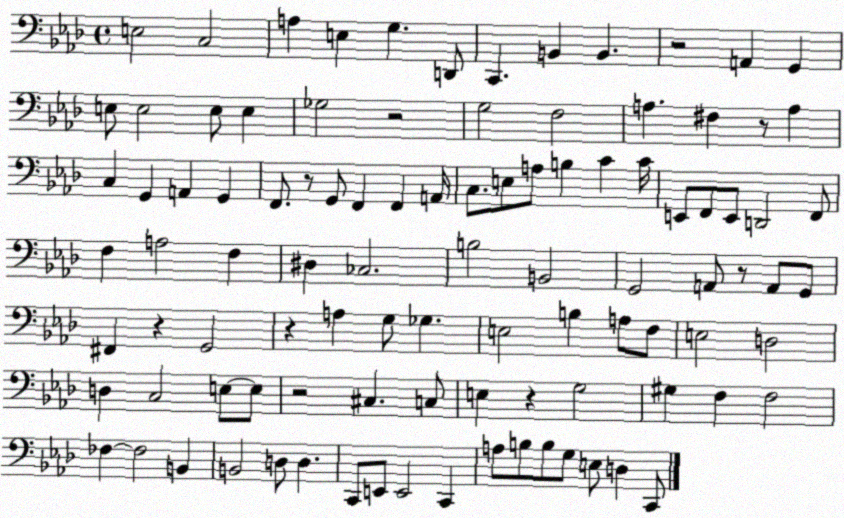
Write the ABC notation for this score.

X:1
T:
M:C
L:1/8
K:Ab clef=bass
=E,4 C,4 | =A,2 =E,2 G,3 =D,, | C,,3 =B,,2 =B,,3 | z4 =A,,2 G,,2 |
=E, =E,4 =E, =E,2 | _G,4 z4 | G,4 F,4 | =A,3 ^F,2 z =A,2 |
C,2 G,,2 =A,,2 G,,2 | F,,3/2 z G,, F,,2 F,,2 =A,,/2 | C,3/2 =E, =A, =B,2 C2 C/2 | =E,, F,, =E,, =D,,4 F,, |
F,2 =A,4 F,2 | ^D,2 _C,6 | =B,4 =B,,4 | G,,4 =A,, z =A,, G,, |
^F,,2 z2 G,,4 | z2 =A,2 G, _G,3 | =E,4 =B,2 =A, F, | =E,4 =D,4 |
=D,2 C,4 =E,- =E, | z4 ^C,3 =C, | =E,2 z2 G,4 | ^G,2 F,2 F,4 |
_F,2- _F,4 =B,,2 | =B,,4 =D, =D,3 | C,, =E,, =E,,4 C,,2 | =A, =B, =B, G, =E, =D,2 C,, |]